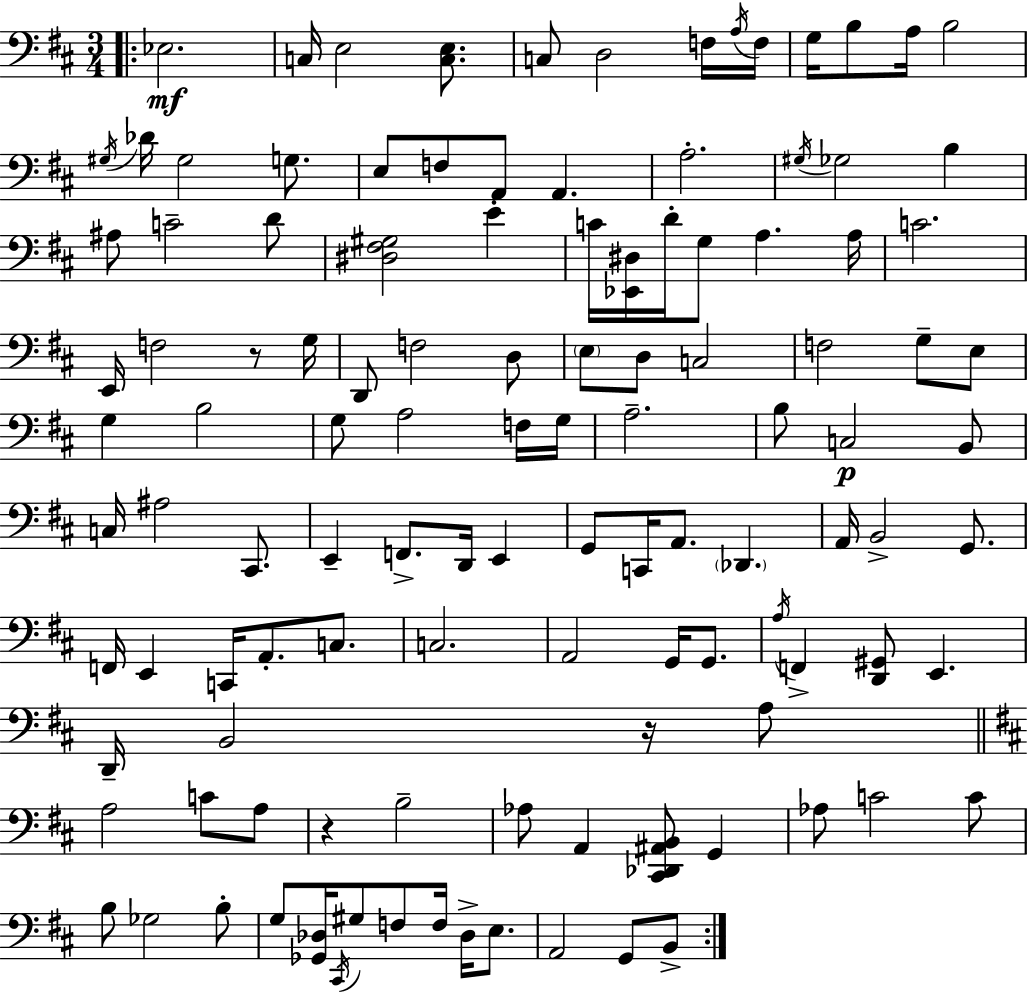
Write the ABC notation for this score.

X:1
T:
M:3/4
L:1/8
K:D clef=bass
|: !mf!_E,6 | =C,/2 E,4 [=C,E,]3/2 | =C, D,4 =F,/2 {/A,/2} =F,/2 | G,/2 B, A,/2 B,4 |
{/^G,/2} _D/2 ^G,4 =G,3/2 | E, =F, A,, A,,3 | .A,6 | {/^G,/2} _G,4 B,2 |
^A, !tenuto!=C4 D | [^D,F,^G,]4 .E2 | =C/2 [_E,,^D,]/2 .=D/2 G, A,3 A,/2 | =C6 |
E,,/2 =F,4 z G,/2 | D,, =F,4 D, | E, D, =C,4 | =F,4 !tenuto!G, E, |
G,2 B,4 | G, A,4 =F,/2 G,/2 | !tenuto!A,6 | B, !p!=C,4 B,, |
=C,/2 ^A,4 ^C,,3/2 | !tenuto!E,,2 !accent!=F,,3/2 D,,/2 E,,2 | G,, =C,,/2 A,,3/2 _D,,3 | A,,/2 !accent!B,,4 G,,3/2 |
=F,,/2 E,,2 =C,,/2 .A,,3/2 =C,3/2 | =C,6 | A,,4 G,,/2 G,,3/2 | {/A,/2} !accent!=F,,2 [D,,^G,,] E,,3 |
!tenuto!D,,/2 B,,4 z/2 A, ||
K:D clef=bass
A,4 =C A, | z2 !tenuto!B,4 | _A, =A,,2 [C,,_D,,^A,,B,,] G,,2 | _A, =C4 =C |
B, _G,4 .B, | G, [_G,,_D,]/2 {/C,,/2} ^G, =F, =F,/2 !accent!_D,/2 E,3/2 | A,,4 G,, !accent!B,, :|